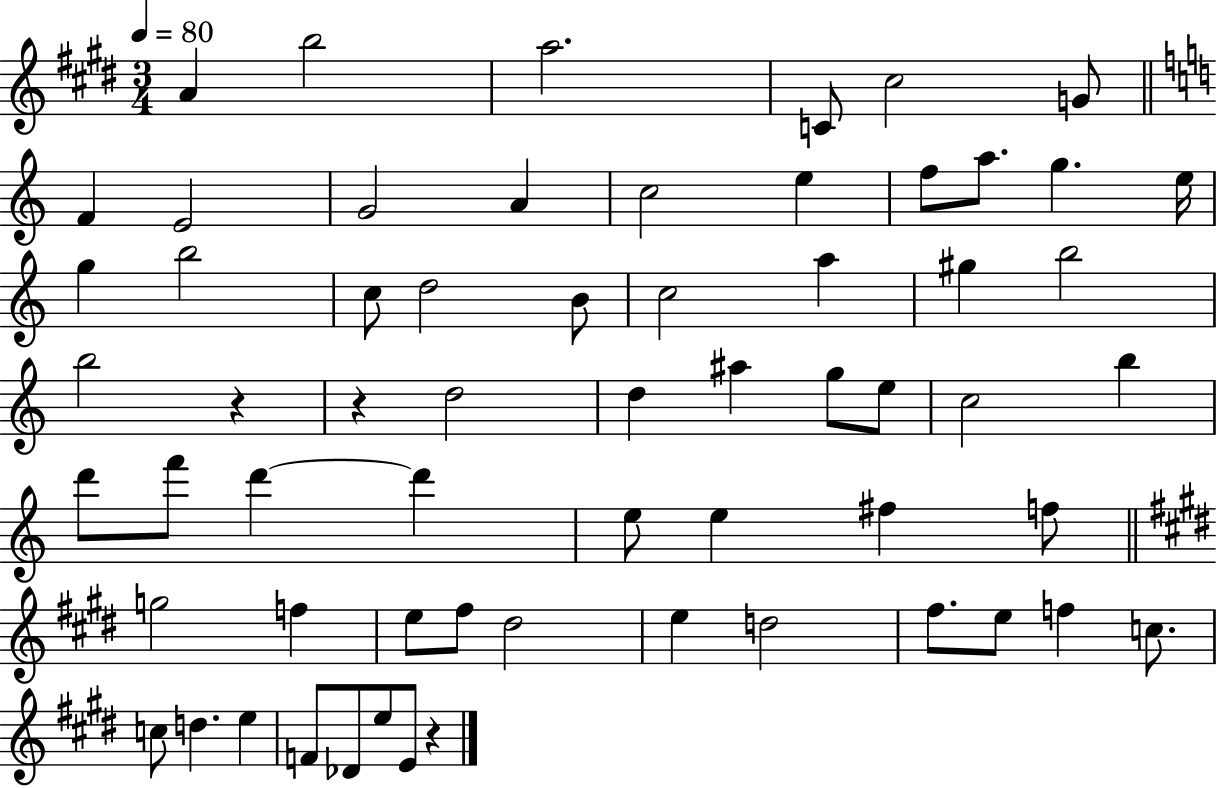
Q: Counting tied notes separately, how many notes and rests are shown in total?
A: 62